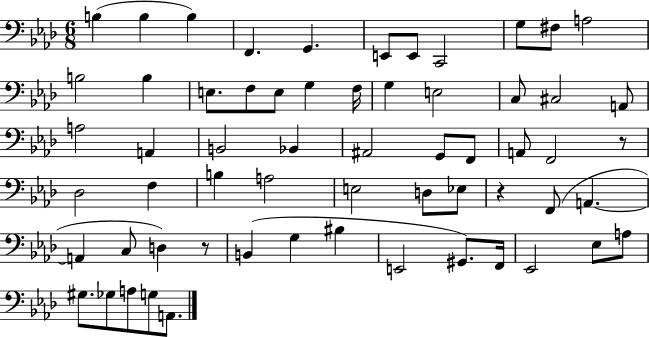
B3/q B3/q B3/q F2/q. G2/q. E2/e E2/e C2/h G3/e F#3/e A3/h B3/h B3/q E3/e. F3/e E3/e G3/q F3/s G3/q E3/h C3/e C#3/h A2/e A3/h A2/q B2/h Bb2/q A#2/h G2/e F2/e A2/e F2/h R/e Db3/h F3/q B3/q A3/h E3/h D3/e Eb3/e R/q F2/e A2/q. A2/q C3/e D3/q R/e B2/q G3/q B#3/q E2/h G#2/e. F2/s Eb2/h Eb3/e A3/e G#3/e. Gb3/e A3/e G3/e A2/e.